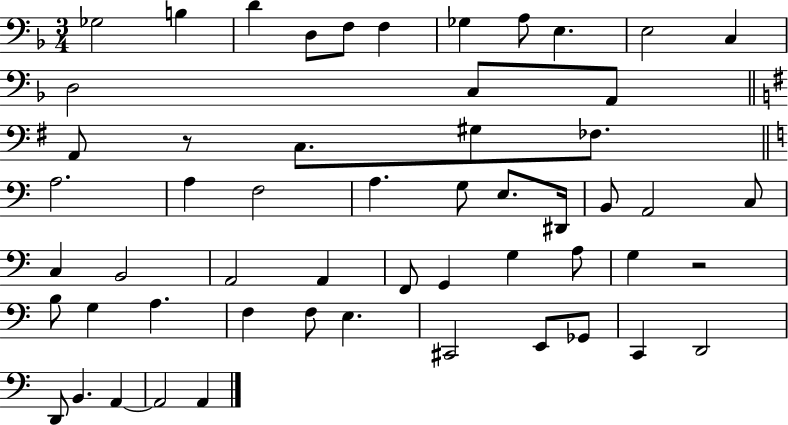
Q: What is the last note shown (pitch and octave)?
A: A2